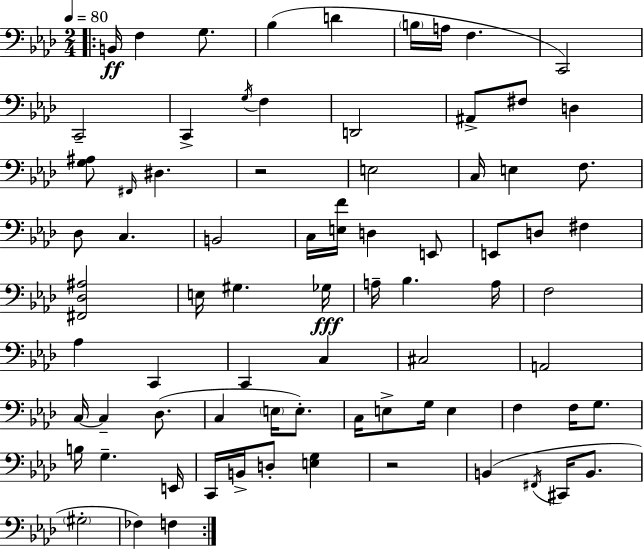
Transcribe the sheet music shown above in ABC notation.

X:1
T:
M:2/4
L:1/8
Q:1/4=80
K:Fm clef=bass
|: !ff!=B,,/2 F,2 G,3/2 | (B,2 =D2 | =B,/2 =A,/2 F,3 | C,,4) |
!tenuto!C,,4 | !accent!C,,2 {/G,/2} F,2 | =D,,4 | !accent!^A,, ^F, =D,2 |
[G,^A,] {^F,,/2} ^D,3 | z4 | =E,4 | C,/2 =E,2 F,3/2 |
D, C,3 | =B,,4 | C,/2 [=E,F]/2 =D,2 =E,, | =E,, =D, ^F,2 |
[^F,,D,^A,]4 | =E,/2 ^G,3 !fff!_G,/2 | !tenuto!=A,/2 B,3 =A,/2 | F,4 |
A,2 C,,2 | C,,2 C,2 | ^C,4 | =A,,4 |
C,/2- !tenuto!C,2 (D,3/2 | C,2 =E,/2 .=E,3/2) | C,/2 !accent!=E, G,/2 =E,2 | F,2 F,/2 G,3/2 |
=B,/2 !tenuto!G,3 =E,,/2 | C,,/2 !accent!=B,,/2 .=D, [=E,G,]2 | z4 | (=B,,2 {/^F,,/2} ^C,,/2 =B,,3/2 |
.^G,4 | _F,2) =F,2 :|